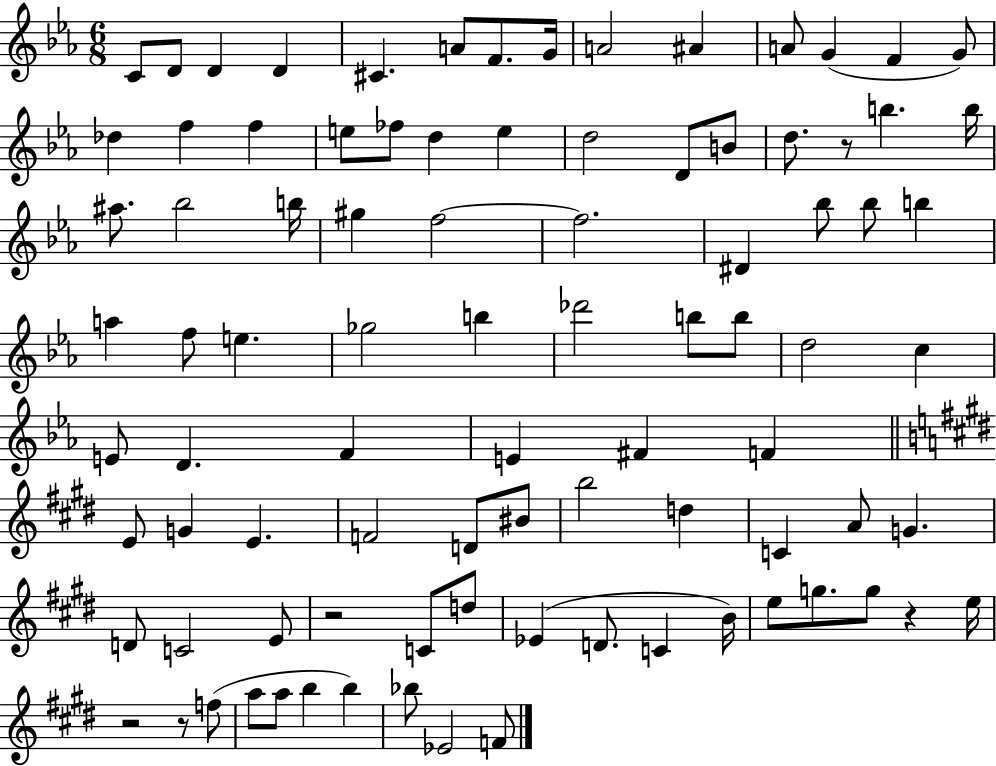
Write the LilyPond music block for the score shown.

{
  \clef treble
  \numericTimeSignature
  \time 6/8
  \key ees \major
  c'8 d'8 d'4 d'4 | cis'4. a'8 f'8. g'16 | a'2 ais'4 | a'8 g'4( f'4 g'8) | \break des''4 f''4 f''4 | e''8 fes''8 d''4 e''4 | d''2 d'8 b'8 | d''8. r8 b''4. b''16 | \break ais''8. bes''2 b''16 | gis''4 f''2~ | f''2. | dis'4 bes''8 bes''8 b''4 | \break a''4 f''8 e''4. | ges''2 b''4 | des'''2 b''8 b''8 | d''2 c''4 | \break e'8 d'4. f'4 | e'4 fis'4 f'4 | \bar "||" \break \key e \major e'8 g'4 e'4. | f'2 d'8 bis'8 | b''2 d''4 | c'4 a'8 g'4. | \break d'8 c'2 e'8 | r2 c'8 d''8 | ees'4( d'8. c'4 b'16) | e''8 g''8. g''8 r4 e''16 | \break r2 r8 f''8( | a''8 a''8 b''4 b''4) | bes''8 ees'2 f'8 | \bar "|."
}